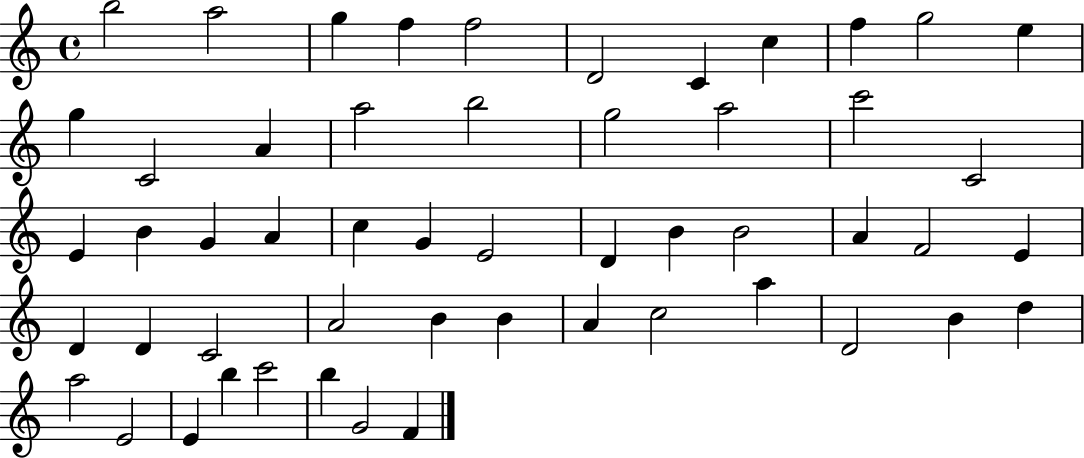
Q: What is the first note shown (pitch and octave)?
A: B5